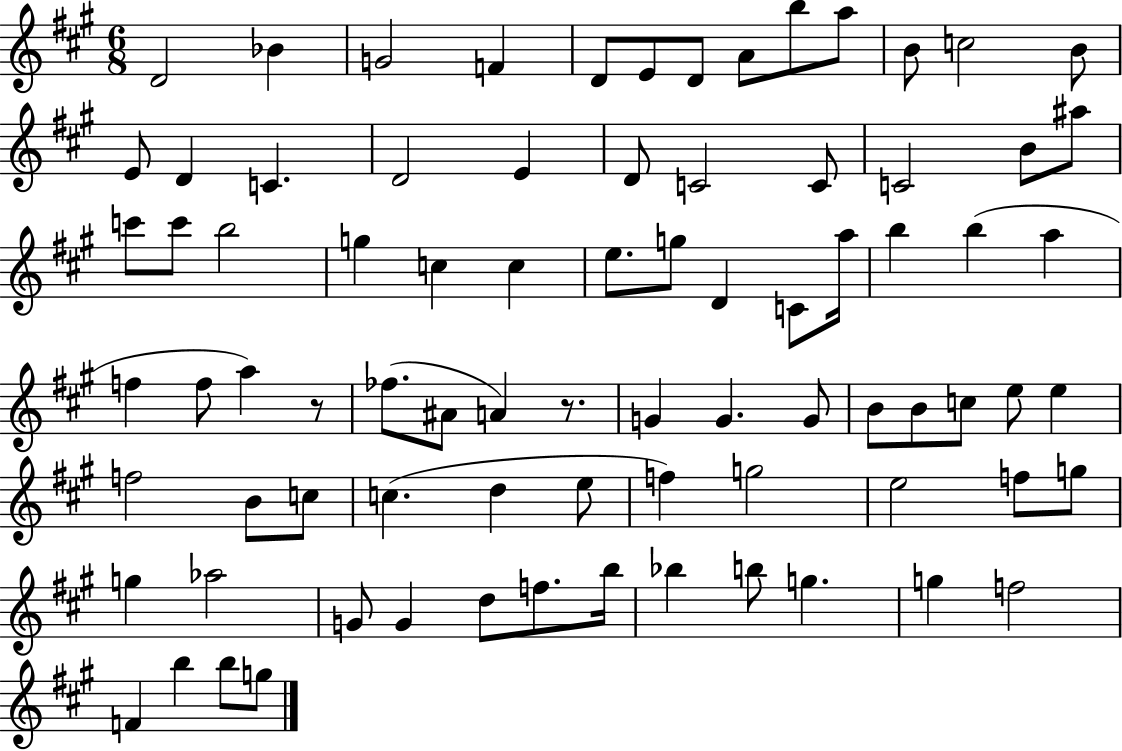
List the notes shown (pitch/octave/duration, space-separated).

D4/h Bb4/q G4/h F4/q D4/e E4/e D4/e A4/e B5/e A5/e B4/e C5/h B4/e E4/e D4/q C4/q. D4/h E4/q D4/e C4/h C4/e C4/h B4/e A#5/e C6/e C6/e B5/h G5/q C5/q C5/q E5/e. G5/e D4/q C4/e A5/s B5/q B5/q A5/q F5/q F5/e A5/q R/e Fb5/e. A#4/e A4/q R/e. G4/q G4/q. G4/e B4/e B4/e C5/e E5/e E5/q F5/h B4/e C5/e C5/q. D5/q E5/e F5/q G5/h E5/h F5/e G5/e G5/q Ab5/h G4/e G4/q D5/e F5/e. B5/s Bb5/q B5/e G5/q. G5/q F5/h F4/q B5/q B5/e G5/e